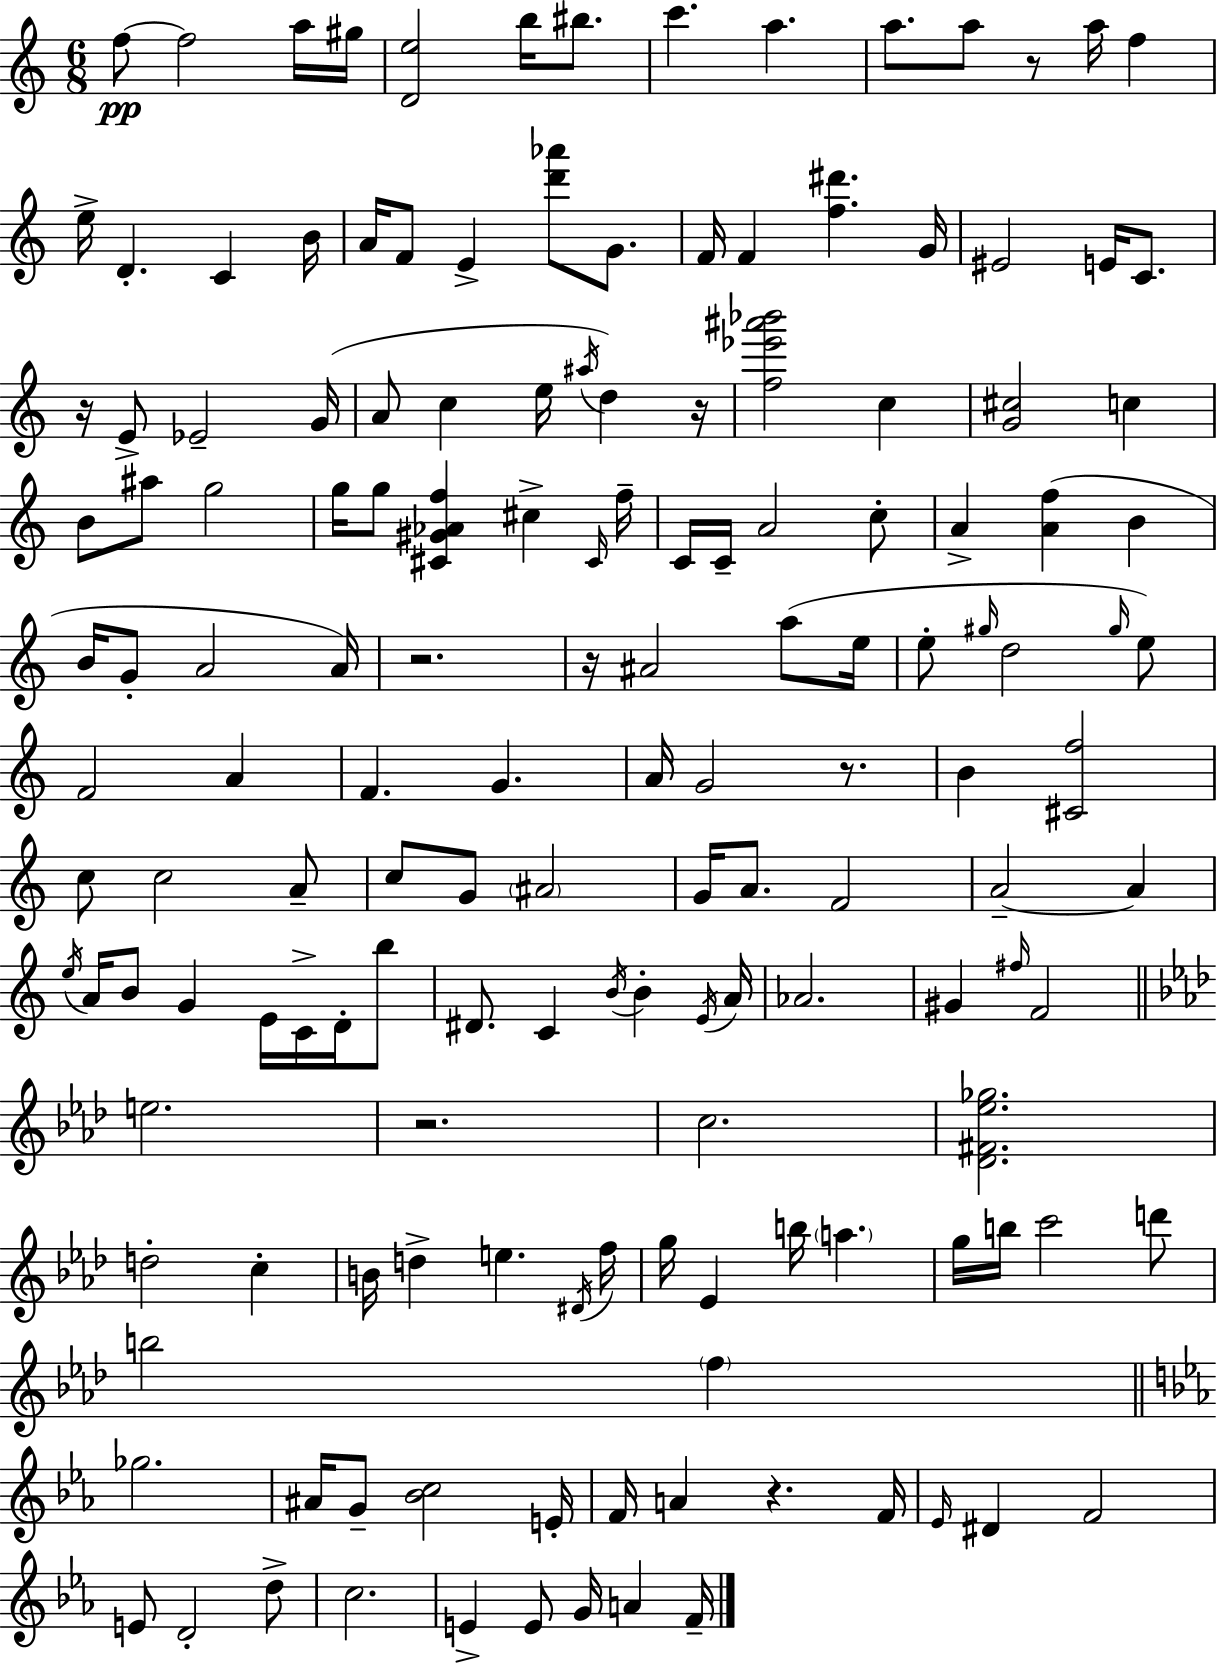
{
  \clef treble
  \numericTimeSignature
  \time 6/8
  \key c \major
  f''8~\pp f''2 a''16 gis''16 | <d' e''>2 b''16 bis''8. | c'''4. a''4. | a''8. a''8 r8 a''16 f''4 | \break e''16-> d'4.-. c'4 b'16 | a'16 f'8 e'4-> <d''' aes'''>8 g'8. | f'16 f'4 <f'' dis'''>4. g'16 | eis'2 e'16 c'8. | \break r16 e'8-> ees'2-- g'16( | a'8 c''4 e''16 \acciaccatura { ais''16 }) d''4 r16 | <f'' ees''' ais''' bes'''>2 c''4 | <g' cis''>2 c''4 | \break b'8 ais''8 g''2 | g''16 g''8 <cis' gis' aes' f''>4 cis''4-> \grace { cis'16 } f''16-- | c'16 c'16-- a'2 c''8-. | a'4-> <a' f''>4( b'4 | \break b'16 g'8-. a'2 a'16) | r2. | r16 ais'2 a''8( e''16 | e''8-. \grace { gis''16 } d''2 \grace { gis''16 }) e''8 | \break f'2 a'4 | f'4. g'4. | a'16 g'2 r8. | b'4 <cis' f''>2 | \break c''8 c''2 a'8-- | c''8 g'8 \parenthesize ais'2 | g'16 a'8. f'2 | a'2--~ a'4 | \break \acciaccatura { e''16 } a'16 b'8 g'4 e'16 c'16-> d'16-. b''8 | dis'8. c'4 \acciaccatura { b'16 } b'4-. \acciaccatura { e'16 } a'16 | aes'2. | gis'4 \grace { fis''16 } f'2 | \break \bar "||" \break \key f \minor e''2. | r2. | c''2. | <des' fis' ees'' ges''>2. | \break d''2-. c''4-. | b'16 d''4-> e''4. \acciaccatura { dis'16 } f''16 | g''16 ees'4 b''16 \parenthesize a''4. | g''16 b''16 c'''2 d'''8 | \break b''2 \parenthesize f''4 | \bar "||" \break \key ees \major ges''2. | ais'16 g'8-- <bes' c''>2 e'16-. | f'16 a'4 r4. f'16 | \grace { ees'16 } dis'4 f'2 | \break e'8 d'2-. d''8-> | c''2. | e'4-> e'8 g'16 a'4 f'16-- | \bar "|."
}